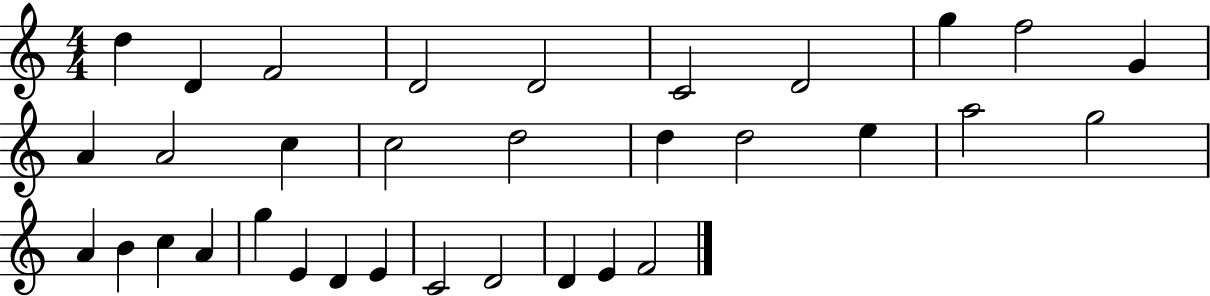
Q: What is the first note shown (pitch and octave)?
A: D5